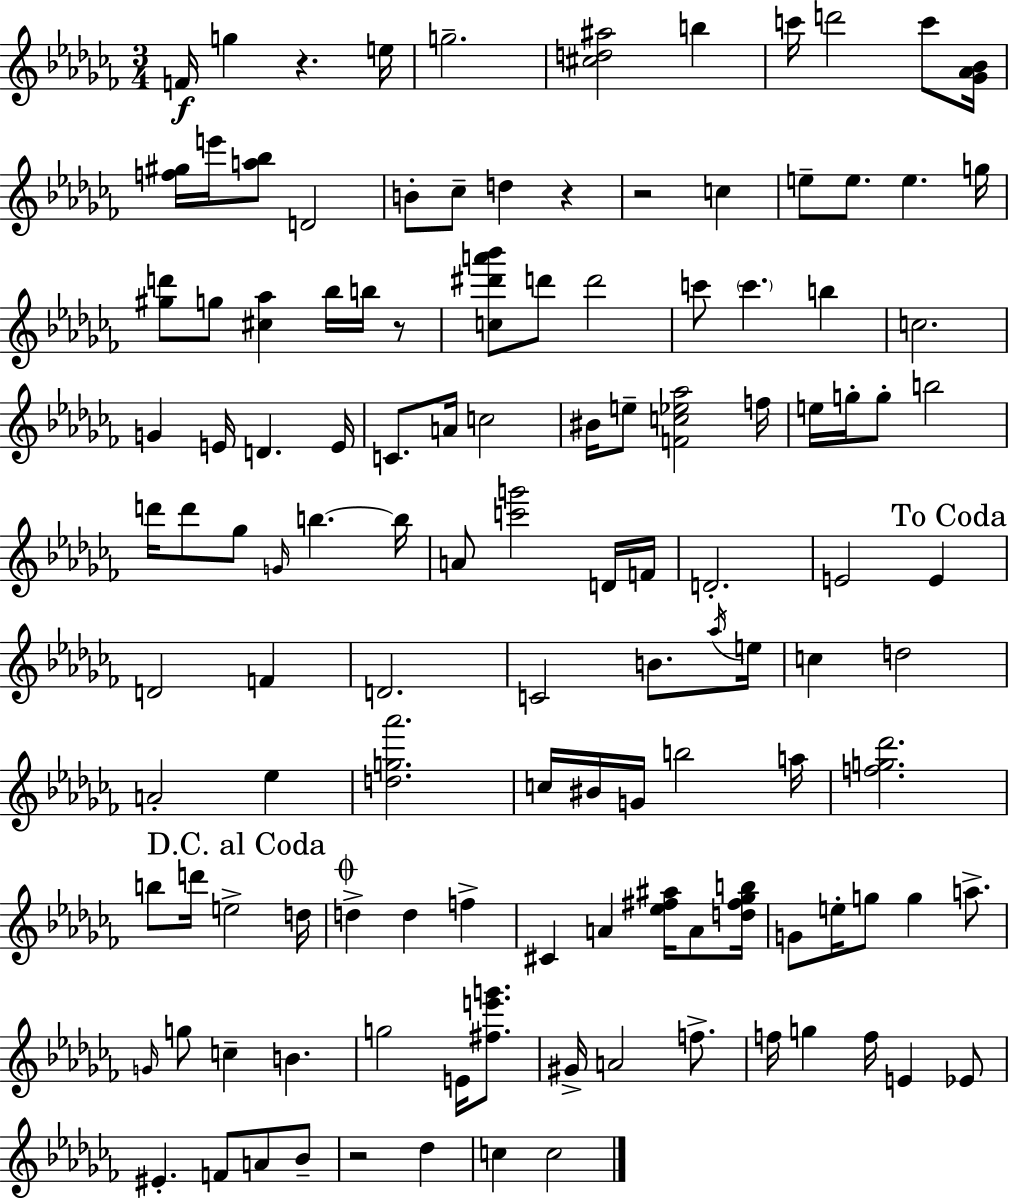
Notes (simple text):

F4/s G5/q R/q. E5/s G5/h. [C#5,D5,A#5]/h B5/q C6/s D6/h C6/e [Gb4,Ab4,Bb4]/s [F5,G#5]/s E6/s [A5,Bb5]/e D4/h B4/e Cb5/e D5/q R/q R/h C5/q E5/e E5/e. E5/q. G5/s [G#5,D6]/e G5/e [C#5,Ab5]/q Bb5/s B5/s R/e [C5,D#6,A6,Bb6]/e D6/e D6/h C6/e C6/q. B5/q C5/h. G4/q E4/s D4/q. E4/s C4/e. A4/s C5/h B#4/s E5/e [F4,C5,Eb5,Ab5]/h F5/s E5/s G5/s G5/e B5/h D6/s D6/e Gb5/e {G4/s} B5/q. B5/s A4/e [C6,G6]/h D4/s F4/s D4/h. E4/h E4/q D4/h F4/q D4/h. C4/h B4/e. {Ab5/s} E5/s C5/q D5/h A4/h Eb5/q [D5,G5,Ab6]/h. C5/s B#4/s G4/s B5/h A5/s [F5,G5,Db6]/h. B5/e D6/s E5/h D5/s D5/q D5/q F5/q C#4/q A4/q [Eb5,F#5,A#5]/s A4/e [D5,F#5,Gb5,B5]/s G4/e E5/s G5/e G5/q A5/e. {G4/s} G5/e C5/q B4/q. G5/h E4/s [F#5,E6,G6]/e. G#4/s A4/h F5/e. F5/s G5/q F5/s E4/q Eb4/e E#4/q. F4/e A4/e Bb4/e R/h Db5/q C5/q C5/h